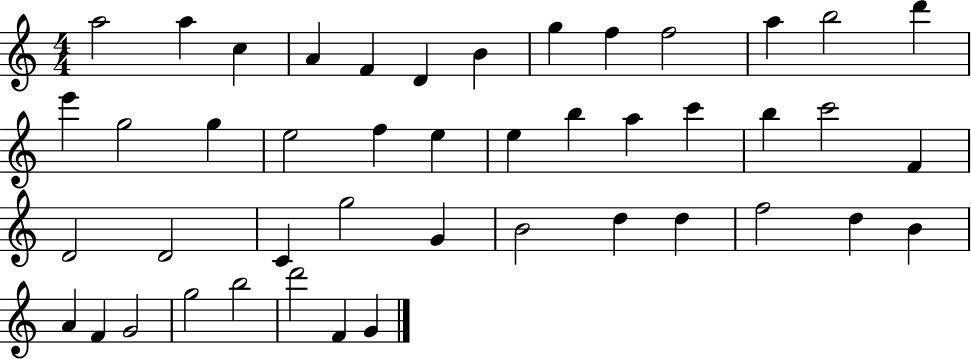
{
  \clef treble
  \numericTimeSignature
  \time 4/4
  \key c \major
  a''2 a''4 c''4 | a'4 f'4 d'4 b'4 | g''4 f''4 f''2 | a''4 b''2 d'''4 | \break e'''4 g''2 g''4 | e''2 f''4 e''4 | e''4 b''4 a''4 c'''4 | b''4 c'''2 f'4 | \break d'2 d'2 | c'4 g''2 g'4 | b'2 d''4 d''4 | f''2 d''4 b'4 | \break a'4 f'4 g'2 | g''2 b''2 | d'''2 f'4 g'4 | \bar "|."
}